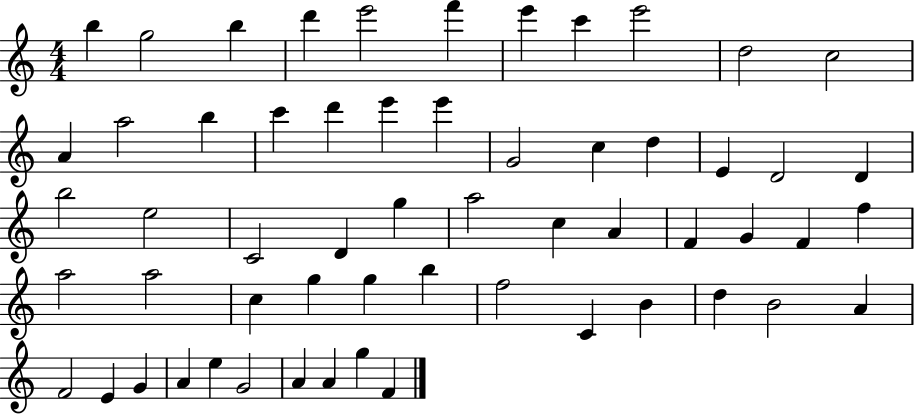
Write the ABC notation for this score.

X:1
T:
M:4/4
L:1/8
K:C
b2 g4 b2 | d'2 e'4 f'2 | e'2 c'2 e'4 | d4 c4 |
A2 a4 b2 | c'2 d'2 e'2 e'2 | G4 c2 d2 | E2 D4 D2 |
b4 e4 | C4 D2 g2 | a4 c2 A2 | F2 G2 F2 f2 |
a4 a4 | c2 g2 g2 b2 | f4 C2 B2 | d2 B4 A2 |
F4 E2 G2 | A2 e2 G4 | A2 A2 g2 F2 |]